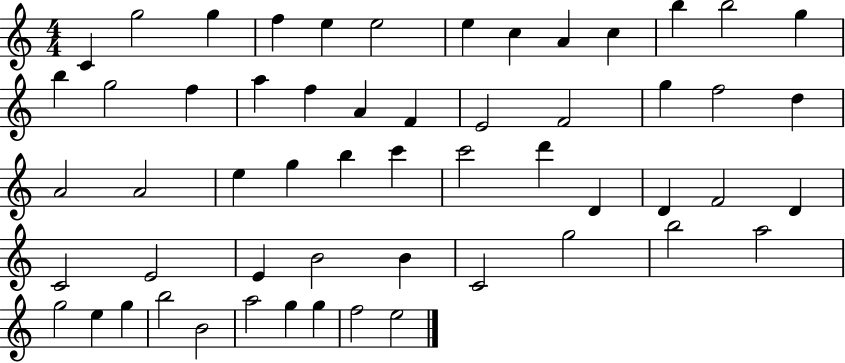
{
  \clef treble
  \numericTimeSignature
  \time 4/4
  \key c \major
  c'4 g''2 g''4 | f''4 e''4 e''2 | e''4 c''4 a'4 c''4 | b''4 b''2 g''4 | \break b''4 g''2 f''4 | a''4 f''4 a'4 f'4 | e'2 f'2 | g''4 f''2 d''4 | \break a'2 a'2 | e''4 g''4 b''4 c'''4 | c'''2 d'''4 d'4 | d'4 f'2 d'4 | \break c'2 e'2 | e'4 b'2 b'4 | c'2 g''2 | b''2 a''2 | \break g''2 e''4 g''4 | b''2 b'2 | a''2 g''4 g''4 | f''2 e''2 | \break \bar "|."
}